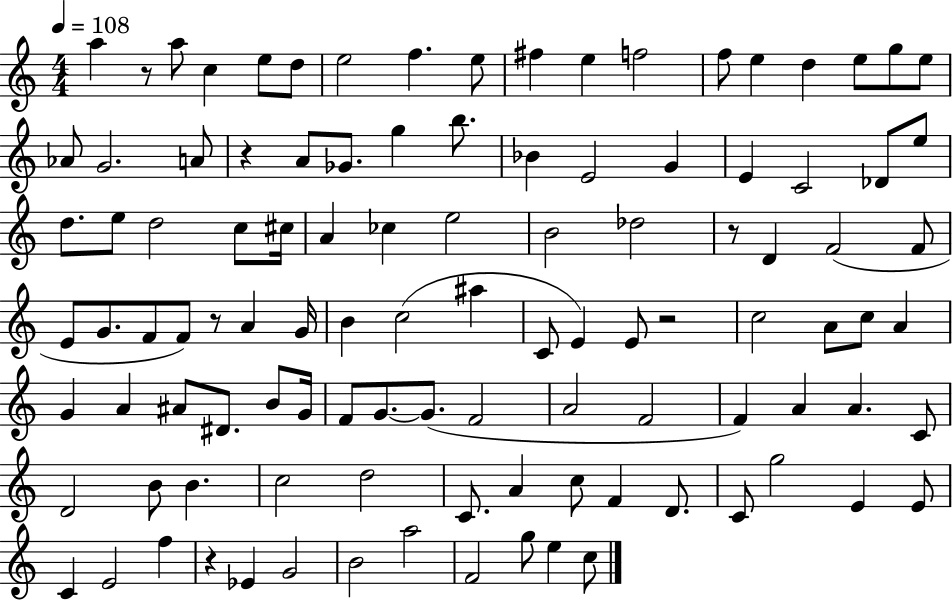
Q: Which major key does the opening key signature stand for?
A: C major